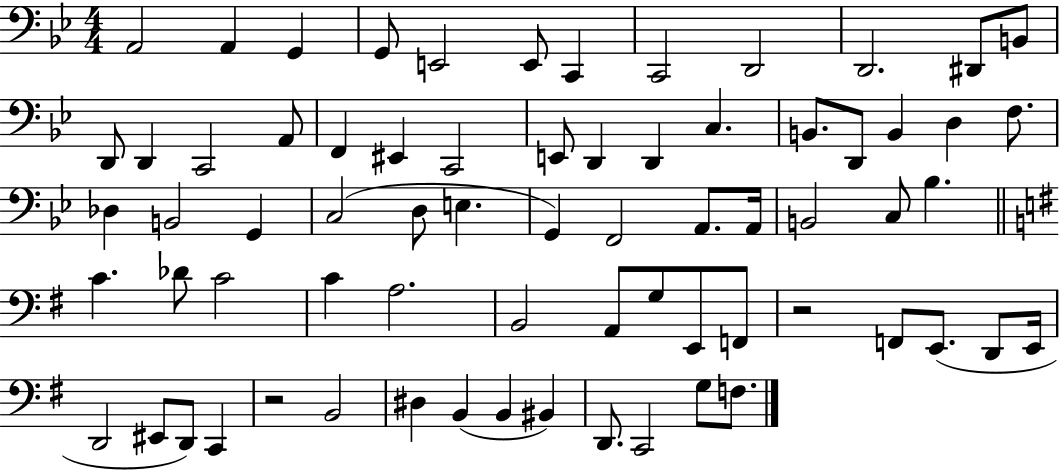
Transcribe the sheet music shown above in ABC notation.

X:1
T:
M:4/4
L:1/8
K:Bb clef=bass
A,,4 A,,2 G,,2 | G,, =E,,4 =E,, C,,2 | C,,4 D,,4 | D,,6 ^D,, =B,, |
D,, D,,2 C,,4 A,, | F,,2 ^E,,2 C,,4 | =E,, D,,2 D,,2 C,3 | =B,,3/2 D,, =B,,2 D,2 F,3/2 |
_D,2 =B,,4 G,,2 | (C,4 D, =E,3 | G,,2) F,,4 A,,3/2 A,,/2 | =B,,4 C, _B,3 ||
K:Em clef=bass
C3 _D C4 | C2 A,6 | B,,4 A,, G, E,, =F,, | z4 =F,, (E,,3/2 D,, E,,/2 |
D,,4 ^E,, D,,) C,,2 | z4 B,,4 | ^D,2 (B,,2 B,,2 ^B,,2) | D,,3/2 C,,4 G, =F,3/2 |]